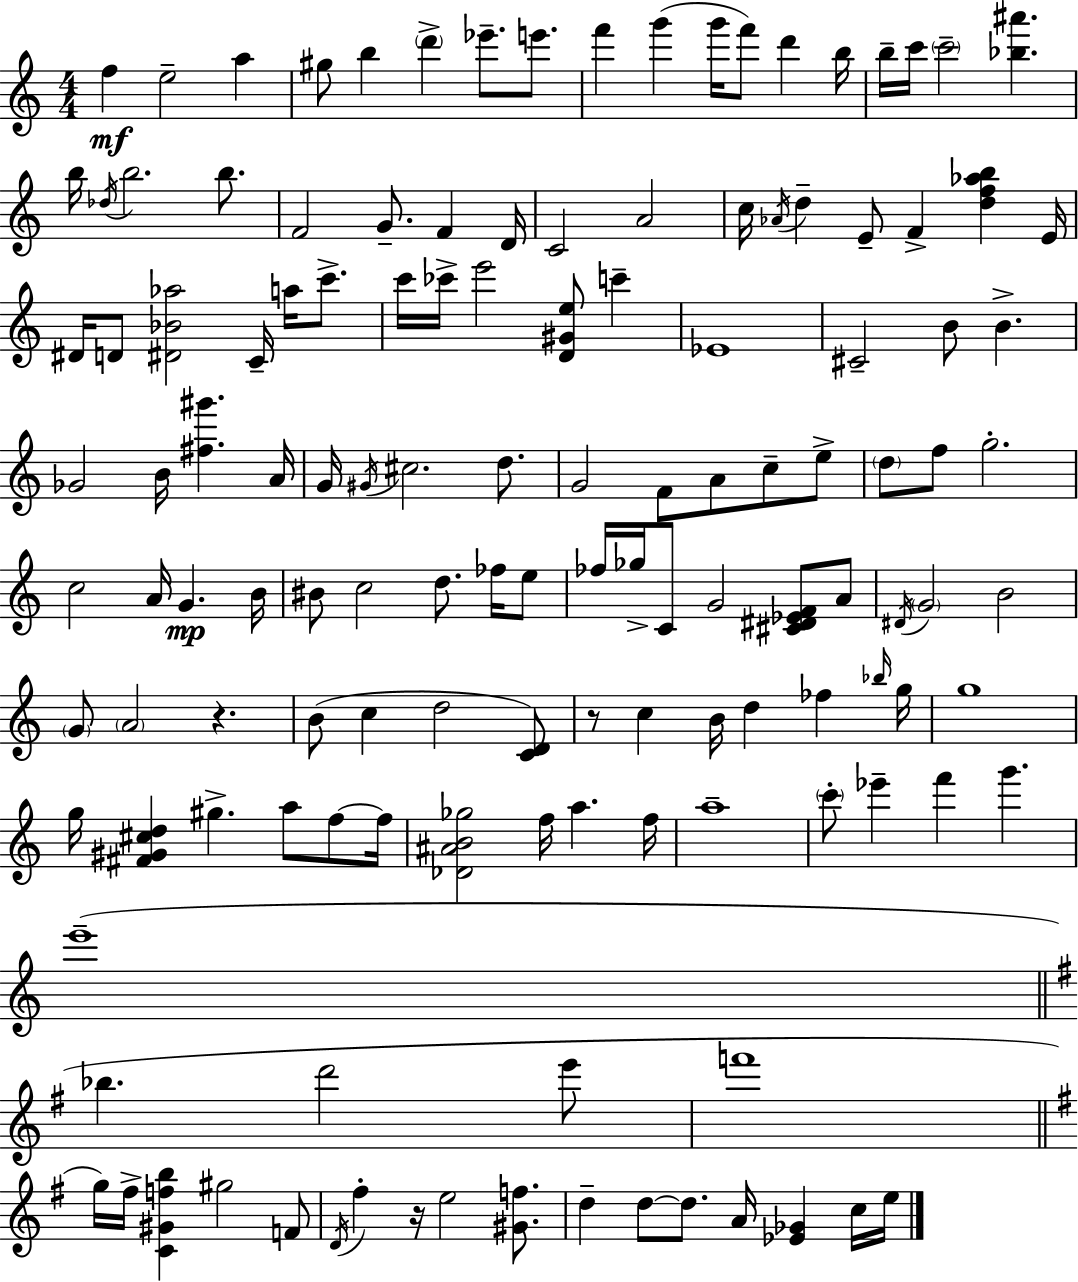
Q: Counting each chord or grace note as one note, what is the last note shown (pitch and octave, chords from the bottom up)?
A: E5